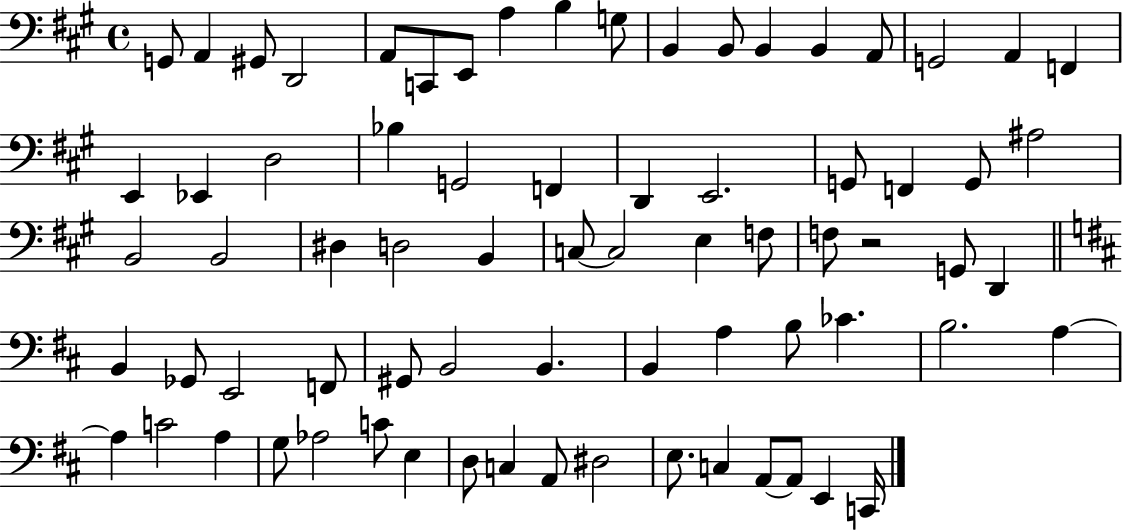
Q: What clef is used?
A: bass